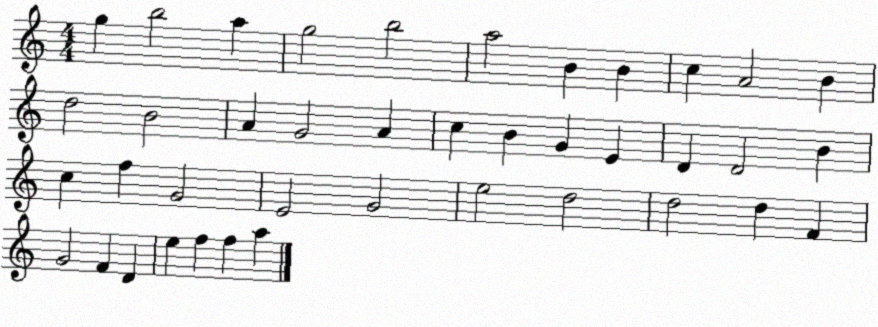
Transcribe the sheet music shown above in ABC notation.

X:1
T:
M:4/4
L:1/8
K:C
g2 b4 a2 | g4 b4 | a4 B2 B2 | c2 A4 B2 |
d4 B4 | A2 G4 A2 | c2 B2 G2 E2 | D2 D4 B2 |
c2 f2 G4 | E4 G4 | e4 d4 | d4 d2 F2 |
G4 F2 D2 | e2 f2 f2 a2 |]